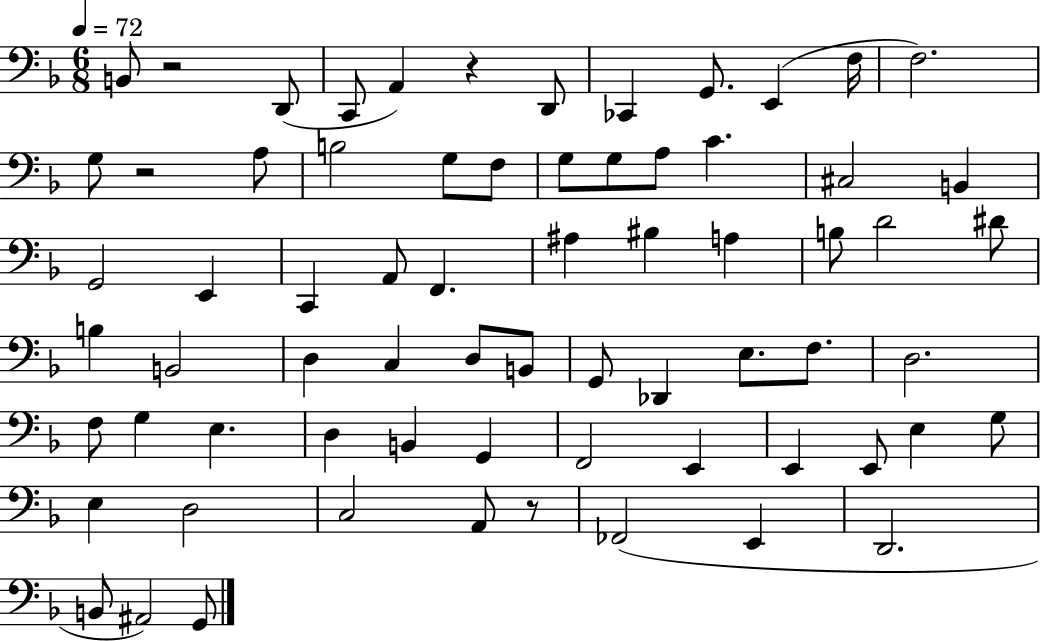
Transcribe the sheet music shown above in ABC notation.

X:1
T:
M:6/8
L:1/8
Q:1/4=72
K:F clef=bass
=B,, z4 (D,, | C,, A,,2) z2 D,, | _C,,2 G,,3/2 (E,,2 F,/2 | F,6) |
G, z4 A, | =B,4 G, F, | G, G, A, C3 | ^C,4 =B,,2 |
G,,4 E,,2 | C,,2 A,, F,,3 | ^A,2 ^B,2 =A,2 | =B, D4 ^D |
=B,2 =B,,4 | D,2 C,2 D, =B,, | G,, _D,,2 E,3/2 F,3/2 | D,6 |
F, G,2 E,3 | D,2 =B,,2 G,,2 | F,,4 E,,2 | E,,2 E,, E,2 G, |
E,2 D,4 | C,4 A,, z | (_F,,4 E,,2 | D,,6 |
=B,, ^A,,4) G,, |]